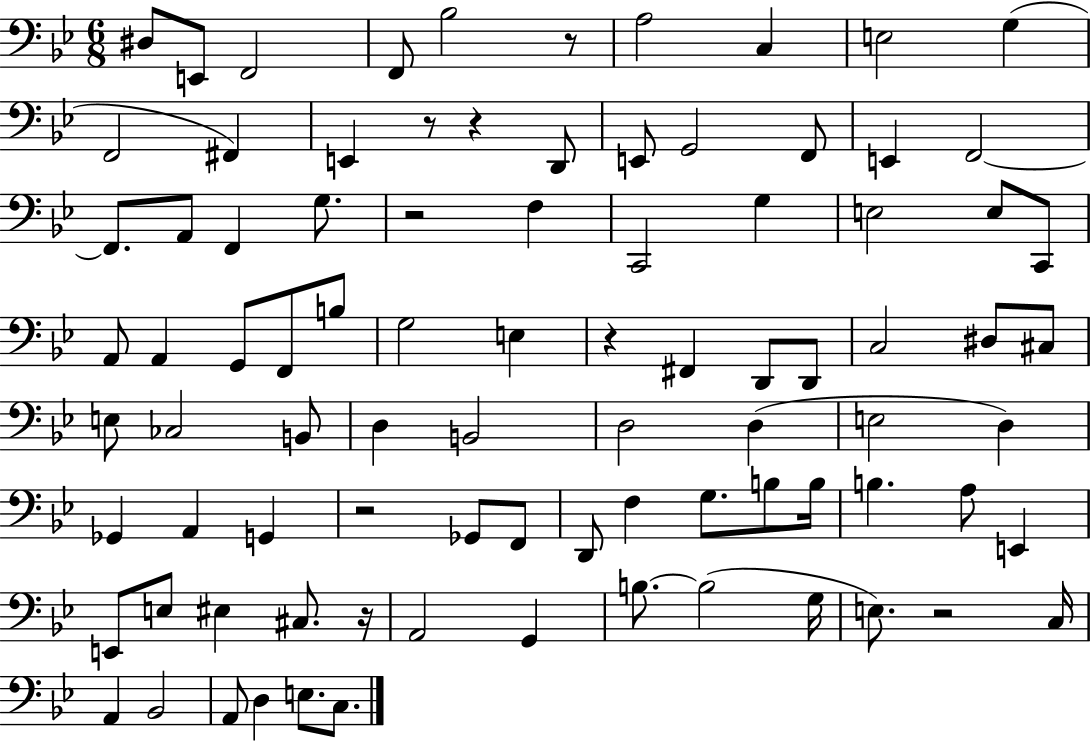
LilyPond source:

{
  \clef bass
  \numericTimeSignature
  \time 6/8
  \key bes \major
  dis8 e,8 f,2 | f,8 bes2 r8 | a2 c4 | e2 g4( | \break f,2 fis,4) | e,4 r8 r4 d,8 | e,8 g,2 f,8 | e,4 f,2~ | \break f,8. a,8 f,4 g8. | r2 f4 | c,2 g4 | e2 e8 c,8 | \break a,8 a,4 g,8 f,8 b8 | g2 e4 | r4 fis,4 d,8 d,8 | c2 dis8 cis8 | \break e8 ces2 b,8 | d4 b,2 | d2 d4( | e2 d4) | \break ges,4 a,4 g,4 | r2 ges,8 f,8 | d,8 f4 g8. b8 b16 | b4. a8 e,4 | \break e,8 e8 eis4 cis8. r16 | a,2 g,4 | b8.~ b2( g16 | e8.) r2 c16 | \break a,4 bes,2 | a,8 d4 e8. c8. | \bar "|."
}